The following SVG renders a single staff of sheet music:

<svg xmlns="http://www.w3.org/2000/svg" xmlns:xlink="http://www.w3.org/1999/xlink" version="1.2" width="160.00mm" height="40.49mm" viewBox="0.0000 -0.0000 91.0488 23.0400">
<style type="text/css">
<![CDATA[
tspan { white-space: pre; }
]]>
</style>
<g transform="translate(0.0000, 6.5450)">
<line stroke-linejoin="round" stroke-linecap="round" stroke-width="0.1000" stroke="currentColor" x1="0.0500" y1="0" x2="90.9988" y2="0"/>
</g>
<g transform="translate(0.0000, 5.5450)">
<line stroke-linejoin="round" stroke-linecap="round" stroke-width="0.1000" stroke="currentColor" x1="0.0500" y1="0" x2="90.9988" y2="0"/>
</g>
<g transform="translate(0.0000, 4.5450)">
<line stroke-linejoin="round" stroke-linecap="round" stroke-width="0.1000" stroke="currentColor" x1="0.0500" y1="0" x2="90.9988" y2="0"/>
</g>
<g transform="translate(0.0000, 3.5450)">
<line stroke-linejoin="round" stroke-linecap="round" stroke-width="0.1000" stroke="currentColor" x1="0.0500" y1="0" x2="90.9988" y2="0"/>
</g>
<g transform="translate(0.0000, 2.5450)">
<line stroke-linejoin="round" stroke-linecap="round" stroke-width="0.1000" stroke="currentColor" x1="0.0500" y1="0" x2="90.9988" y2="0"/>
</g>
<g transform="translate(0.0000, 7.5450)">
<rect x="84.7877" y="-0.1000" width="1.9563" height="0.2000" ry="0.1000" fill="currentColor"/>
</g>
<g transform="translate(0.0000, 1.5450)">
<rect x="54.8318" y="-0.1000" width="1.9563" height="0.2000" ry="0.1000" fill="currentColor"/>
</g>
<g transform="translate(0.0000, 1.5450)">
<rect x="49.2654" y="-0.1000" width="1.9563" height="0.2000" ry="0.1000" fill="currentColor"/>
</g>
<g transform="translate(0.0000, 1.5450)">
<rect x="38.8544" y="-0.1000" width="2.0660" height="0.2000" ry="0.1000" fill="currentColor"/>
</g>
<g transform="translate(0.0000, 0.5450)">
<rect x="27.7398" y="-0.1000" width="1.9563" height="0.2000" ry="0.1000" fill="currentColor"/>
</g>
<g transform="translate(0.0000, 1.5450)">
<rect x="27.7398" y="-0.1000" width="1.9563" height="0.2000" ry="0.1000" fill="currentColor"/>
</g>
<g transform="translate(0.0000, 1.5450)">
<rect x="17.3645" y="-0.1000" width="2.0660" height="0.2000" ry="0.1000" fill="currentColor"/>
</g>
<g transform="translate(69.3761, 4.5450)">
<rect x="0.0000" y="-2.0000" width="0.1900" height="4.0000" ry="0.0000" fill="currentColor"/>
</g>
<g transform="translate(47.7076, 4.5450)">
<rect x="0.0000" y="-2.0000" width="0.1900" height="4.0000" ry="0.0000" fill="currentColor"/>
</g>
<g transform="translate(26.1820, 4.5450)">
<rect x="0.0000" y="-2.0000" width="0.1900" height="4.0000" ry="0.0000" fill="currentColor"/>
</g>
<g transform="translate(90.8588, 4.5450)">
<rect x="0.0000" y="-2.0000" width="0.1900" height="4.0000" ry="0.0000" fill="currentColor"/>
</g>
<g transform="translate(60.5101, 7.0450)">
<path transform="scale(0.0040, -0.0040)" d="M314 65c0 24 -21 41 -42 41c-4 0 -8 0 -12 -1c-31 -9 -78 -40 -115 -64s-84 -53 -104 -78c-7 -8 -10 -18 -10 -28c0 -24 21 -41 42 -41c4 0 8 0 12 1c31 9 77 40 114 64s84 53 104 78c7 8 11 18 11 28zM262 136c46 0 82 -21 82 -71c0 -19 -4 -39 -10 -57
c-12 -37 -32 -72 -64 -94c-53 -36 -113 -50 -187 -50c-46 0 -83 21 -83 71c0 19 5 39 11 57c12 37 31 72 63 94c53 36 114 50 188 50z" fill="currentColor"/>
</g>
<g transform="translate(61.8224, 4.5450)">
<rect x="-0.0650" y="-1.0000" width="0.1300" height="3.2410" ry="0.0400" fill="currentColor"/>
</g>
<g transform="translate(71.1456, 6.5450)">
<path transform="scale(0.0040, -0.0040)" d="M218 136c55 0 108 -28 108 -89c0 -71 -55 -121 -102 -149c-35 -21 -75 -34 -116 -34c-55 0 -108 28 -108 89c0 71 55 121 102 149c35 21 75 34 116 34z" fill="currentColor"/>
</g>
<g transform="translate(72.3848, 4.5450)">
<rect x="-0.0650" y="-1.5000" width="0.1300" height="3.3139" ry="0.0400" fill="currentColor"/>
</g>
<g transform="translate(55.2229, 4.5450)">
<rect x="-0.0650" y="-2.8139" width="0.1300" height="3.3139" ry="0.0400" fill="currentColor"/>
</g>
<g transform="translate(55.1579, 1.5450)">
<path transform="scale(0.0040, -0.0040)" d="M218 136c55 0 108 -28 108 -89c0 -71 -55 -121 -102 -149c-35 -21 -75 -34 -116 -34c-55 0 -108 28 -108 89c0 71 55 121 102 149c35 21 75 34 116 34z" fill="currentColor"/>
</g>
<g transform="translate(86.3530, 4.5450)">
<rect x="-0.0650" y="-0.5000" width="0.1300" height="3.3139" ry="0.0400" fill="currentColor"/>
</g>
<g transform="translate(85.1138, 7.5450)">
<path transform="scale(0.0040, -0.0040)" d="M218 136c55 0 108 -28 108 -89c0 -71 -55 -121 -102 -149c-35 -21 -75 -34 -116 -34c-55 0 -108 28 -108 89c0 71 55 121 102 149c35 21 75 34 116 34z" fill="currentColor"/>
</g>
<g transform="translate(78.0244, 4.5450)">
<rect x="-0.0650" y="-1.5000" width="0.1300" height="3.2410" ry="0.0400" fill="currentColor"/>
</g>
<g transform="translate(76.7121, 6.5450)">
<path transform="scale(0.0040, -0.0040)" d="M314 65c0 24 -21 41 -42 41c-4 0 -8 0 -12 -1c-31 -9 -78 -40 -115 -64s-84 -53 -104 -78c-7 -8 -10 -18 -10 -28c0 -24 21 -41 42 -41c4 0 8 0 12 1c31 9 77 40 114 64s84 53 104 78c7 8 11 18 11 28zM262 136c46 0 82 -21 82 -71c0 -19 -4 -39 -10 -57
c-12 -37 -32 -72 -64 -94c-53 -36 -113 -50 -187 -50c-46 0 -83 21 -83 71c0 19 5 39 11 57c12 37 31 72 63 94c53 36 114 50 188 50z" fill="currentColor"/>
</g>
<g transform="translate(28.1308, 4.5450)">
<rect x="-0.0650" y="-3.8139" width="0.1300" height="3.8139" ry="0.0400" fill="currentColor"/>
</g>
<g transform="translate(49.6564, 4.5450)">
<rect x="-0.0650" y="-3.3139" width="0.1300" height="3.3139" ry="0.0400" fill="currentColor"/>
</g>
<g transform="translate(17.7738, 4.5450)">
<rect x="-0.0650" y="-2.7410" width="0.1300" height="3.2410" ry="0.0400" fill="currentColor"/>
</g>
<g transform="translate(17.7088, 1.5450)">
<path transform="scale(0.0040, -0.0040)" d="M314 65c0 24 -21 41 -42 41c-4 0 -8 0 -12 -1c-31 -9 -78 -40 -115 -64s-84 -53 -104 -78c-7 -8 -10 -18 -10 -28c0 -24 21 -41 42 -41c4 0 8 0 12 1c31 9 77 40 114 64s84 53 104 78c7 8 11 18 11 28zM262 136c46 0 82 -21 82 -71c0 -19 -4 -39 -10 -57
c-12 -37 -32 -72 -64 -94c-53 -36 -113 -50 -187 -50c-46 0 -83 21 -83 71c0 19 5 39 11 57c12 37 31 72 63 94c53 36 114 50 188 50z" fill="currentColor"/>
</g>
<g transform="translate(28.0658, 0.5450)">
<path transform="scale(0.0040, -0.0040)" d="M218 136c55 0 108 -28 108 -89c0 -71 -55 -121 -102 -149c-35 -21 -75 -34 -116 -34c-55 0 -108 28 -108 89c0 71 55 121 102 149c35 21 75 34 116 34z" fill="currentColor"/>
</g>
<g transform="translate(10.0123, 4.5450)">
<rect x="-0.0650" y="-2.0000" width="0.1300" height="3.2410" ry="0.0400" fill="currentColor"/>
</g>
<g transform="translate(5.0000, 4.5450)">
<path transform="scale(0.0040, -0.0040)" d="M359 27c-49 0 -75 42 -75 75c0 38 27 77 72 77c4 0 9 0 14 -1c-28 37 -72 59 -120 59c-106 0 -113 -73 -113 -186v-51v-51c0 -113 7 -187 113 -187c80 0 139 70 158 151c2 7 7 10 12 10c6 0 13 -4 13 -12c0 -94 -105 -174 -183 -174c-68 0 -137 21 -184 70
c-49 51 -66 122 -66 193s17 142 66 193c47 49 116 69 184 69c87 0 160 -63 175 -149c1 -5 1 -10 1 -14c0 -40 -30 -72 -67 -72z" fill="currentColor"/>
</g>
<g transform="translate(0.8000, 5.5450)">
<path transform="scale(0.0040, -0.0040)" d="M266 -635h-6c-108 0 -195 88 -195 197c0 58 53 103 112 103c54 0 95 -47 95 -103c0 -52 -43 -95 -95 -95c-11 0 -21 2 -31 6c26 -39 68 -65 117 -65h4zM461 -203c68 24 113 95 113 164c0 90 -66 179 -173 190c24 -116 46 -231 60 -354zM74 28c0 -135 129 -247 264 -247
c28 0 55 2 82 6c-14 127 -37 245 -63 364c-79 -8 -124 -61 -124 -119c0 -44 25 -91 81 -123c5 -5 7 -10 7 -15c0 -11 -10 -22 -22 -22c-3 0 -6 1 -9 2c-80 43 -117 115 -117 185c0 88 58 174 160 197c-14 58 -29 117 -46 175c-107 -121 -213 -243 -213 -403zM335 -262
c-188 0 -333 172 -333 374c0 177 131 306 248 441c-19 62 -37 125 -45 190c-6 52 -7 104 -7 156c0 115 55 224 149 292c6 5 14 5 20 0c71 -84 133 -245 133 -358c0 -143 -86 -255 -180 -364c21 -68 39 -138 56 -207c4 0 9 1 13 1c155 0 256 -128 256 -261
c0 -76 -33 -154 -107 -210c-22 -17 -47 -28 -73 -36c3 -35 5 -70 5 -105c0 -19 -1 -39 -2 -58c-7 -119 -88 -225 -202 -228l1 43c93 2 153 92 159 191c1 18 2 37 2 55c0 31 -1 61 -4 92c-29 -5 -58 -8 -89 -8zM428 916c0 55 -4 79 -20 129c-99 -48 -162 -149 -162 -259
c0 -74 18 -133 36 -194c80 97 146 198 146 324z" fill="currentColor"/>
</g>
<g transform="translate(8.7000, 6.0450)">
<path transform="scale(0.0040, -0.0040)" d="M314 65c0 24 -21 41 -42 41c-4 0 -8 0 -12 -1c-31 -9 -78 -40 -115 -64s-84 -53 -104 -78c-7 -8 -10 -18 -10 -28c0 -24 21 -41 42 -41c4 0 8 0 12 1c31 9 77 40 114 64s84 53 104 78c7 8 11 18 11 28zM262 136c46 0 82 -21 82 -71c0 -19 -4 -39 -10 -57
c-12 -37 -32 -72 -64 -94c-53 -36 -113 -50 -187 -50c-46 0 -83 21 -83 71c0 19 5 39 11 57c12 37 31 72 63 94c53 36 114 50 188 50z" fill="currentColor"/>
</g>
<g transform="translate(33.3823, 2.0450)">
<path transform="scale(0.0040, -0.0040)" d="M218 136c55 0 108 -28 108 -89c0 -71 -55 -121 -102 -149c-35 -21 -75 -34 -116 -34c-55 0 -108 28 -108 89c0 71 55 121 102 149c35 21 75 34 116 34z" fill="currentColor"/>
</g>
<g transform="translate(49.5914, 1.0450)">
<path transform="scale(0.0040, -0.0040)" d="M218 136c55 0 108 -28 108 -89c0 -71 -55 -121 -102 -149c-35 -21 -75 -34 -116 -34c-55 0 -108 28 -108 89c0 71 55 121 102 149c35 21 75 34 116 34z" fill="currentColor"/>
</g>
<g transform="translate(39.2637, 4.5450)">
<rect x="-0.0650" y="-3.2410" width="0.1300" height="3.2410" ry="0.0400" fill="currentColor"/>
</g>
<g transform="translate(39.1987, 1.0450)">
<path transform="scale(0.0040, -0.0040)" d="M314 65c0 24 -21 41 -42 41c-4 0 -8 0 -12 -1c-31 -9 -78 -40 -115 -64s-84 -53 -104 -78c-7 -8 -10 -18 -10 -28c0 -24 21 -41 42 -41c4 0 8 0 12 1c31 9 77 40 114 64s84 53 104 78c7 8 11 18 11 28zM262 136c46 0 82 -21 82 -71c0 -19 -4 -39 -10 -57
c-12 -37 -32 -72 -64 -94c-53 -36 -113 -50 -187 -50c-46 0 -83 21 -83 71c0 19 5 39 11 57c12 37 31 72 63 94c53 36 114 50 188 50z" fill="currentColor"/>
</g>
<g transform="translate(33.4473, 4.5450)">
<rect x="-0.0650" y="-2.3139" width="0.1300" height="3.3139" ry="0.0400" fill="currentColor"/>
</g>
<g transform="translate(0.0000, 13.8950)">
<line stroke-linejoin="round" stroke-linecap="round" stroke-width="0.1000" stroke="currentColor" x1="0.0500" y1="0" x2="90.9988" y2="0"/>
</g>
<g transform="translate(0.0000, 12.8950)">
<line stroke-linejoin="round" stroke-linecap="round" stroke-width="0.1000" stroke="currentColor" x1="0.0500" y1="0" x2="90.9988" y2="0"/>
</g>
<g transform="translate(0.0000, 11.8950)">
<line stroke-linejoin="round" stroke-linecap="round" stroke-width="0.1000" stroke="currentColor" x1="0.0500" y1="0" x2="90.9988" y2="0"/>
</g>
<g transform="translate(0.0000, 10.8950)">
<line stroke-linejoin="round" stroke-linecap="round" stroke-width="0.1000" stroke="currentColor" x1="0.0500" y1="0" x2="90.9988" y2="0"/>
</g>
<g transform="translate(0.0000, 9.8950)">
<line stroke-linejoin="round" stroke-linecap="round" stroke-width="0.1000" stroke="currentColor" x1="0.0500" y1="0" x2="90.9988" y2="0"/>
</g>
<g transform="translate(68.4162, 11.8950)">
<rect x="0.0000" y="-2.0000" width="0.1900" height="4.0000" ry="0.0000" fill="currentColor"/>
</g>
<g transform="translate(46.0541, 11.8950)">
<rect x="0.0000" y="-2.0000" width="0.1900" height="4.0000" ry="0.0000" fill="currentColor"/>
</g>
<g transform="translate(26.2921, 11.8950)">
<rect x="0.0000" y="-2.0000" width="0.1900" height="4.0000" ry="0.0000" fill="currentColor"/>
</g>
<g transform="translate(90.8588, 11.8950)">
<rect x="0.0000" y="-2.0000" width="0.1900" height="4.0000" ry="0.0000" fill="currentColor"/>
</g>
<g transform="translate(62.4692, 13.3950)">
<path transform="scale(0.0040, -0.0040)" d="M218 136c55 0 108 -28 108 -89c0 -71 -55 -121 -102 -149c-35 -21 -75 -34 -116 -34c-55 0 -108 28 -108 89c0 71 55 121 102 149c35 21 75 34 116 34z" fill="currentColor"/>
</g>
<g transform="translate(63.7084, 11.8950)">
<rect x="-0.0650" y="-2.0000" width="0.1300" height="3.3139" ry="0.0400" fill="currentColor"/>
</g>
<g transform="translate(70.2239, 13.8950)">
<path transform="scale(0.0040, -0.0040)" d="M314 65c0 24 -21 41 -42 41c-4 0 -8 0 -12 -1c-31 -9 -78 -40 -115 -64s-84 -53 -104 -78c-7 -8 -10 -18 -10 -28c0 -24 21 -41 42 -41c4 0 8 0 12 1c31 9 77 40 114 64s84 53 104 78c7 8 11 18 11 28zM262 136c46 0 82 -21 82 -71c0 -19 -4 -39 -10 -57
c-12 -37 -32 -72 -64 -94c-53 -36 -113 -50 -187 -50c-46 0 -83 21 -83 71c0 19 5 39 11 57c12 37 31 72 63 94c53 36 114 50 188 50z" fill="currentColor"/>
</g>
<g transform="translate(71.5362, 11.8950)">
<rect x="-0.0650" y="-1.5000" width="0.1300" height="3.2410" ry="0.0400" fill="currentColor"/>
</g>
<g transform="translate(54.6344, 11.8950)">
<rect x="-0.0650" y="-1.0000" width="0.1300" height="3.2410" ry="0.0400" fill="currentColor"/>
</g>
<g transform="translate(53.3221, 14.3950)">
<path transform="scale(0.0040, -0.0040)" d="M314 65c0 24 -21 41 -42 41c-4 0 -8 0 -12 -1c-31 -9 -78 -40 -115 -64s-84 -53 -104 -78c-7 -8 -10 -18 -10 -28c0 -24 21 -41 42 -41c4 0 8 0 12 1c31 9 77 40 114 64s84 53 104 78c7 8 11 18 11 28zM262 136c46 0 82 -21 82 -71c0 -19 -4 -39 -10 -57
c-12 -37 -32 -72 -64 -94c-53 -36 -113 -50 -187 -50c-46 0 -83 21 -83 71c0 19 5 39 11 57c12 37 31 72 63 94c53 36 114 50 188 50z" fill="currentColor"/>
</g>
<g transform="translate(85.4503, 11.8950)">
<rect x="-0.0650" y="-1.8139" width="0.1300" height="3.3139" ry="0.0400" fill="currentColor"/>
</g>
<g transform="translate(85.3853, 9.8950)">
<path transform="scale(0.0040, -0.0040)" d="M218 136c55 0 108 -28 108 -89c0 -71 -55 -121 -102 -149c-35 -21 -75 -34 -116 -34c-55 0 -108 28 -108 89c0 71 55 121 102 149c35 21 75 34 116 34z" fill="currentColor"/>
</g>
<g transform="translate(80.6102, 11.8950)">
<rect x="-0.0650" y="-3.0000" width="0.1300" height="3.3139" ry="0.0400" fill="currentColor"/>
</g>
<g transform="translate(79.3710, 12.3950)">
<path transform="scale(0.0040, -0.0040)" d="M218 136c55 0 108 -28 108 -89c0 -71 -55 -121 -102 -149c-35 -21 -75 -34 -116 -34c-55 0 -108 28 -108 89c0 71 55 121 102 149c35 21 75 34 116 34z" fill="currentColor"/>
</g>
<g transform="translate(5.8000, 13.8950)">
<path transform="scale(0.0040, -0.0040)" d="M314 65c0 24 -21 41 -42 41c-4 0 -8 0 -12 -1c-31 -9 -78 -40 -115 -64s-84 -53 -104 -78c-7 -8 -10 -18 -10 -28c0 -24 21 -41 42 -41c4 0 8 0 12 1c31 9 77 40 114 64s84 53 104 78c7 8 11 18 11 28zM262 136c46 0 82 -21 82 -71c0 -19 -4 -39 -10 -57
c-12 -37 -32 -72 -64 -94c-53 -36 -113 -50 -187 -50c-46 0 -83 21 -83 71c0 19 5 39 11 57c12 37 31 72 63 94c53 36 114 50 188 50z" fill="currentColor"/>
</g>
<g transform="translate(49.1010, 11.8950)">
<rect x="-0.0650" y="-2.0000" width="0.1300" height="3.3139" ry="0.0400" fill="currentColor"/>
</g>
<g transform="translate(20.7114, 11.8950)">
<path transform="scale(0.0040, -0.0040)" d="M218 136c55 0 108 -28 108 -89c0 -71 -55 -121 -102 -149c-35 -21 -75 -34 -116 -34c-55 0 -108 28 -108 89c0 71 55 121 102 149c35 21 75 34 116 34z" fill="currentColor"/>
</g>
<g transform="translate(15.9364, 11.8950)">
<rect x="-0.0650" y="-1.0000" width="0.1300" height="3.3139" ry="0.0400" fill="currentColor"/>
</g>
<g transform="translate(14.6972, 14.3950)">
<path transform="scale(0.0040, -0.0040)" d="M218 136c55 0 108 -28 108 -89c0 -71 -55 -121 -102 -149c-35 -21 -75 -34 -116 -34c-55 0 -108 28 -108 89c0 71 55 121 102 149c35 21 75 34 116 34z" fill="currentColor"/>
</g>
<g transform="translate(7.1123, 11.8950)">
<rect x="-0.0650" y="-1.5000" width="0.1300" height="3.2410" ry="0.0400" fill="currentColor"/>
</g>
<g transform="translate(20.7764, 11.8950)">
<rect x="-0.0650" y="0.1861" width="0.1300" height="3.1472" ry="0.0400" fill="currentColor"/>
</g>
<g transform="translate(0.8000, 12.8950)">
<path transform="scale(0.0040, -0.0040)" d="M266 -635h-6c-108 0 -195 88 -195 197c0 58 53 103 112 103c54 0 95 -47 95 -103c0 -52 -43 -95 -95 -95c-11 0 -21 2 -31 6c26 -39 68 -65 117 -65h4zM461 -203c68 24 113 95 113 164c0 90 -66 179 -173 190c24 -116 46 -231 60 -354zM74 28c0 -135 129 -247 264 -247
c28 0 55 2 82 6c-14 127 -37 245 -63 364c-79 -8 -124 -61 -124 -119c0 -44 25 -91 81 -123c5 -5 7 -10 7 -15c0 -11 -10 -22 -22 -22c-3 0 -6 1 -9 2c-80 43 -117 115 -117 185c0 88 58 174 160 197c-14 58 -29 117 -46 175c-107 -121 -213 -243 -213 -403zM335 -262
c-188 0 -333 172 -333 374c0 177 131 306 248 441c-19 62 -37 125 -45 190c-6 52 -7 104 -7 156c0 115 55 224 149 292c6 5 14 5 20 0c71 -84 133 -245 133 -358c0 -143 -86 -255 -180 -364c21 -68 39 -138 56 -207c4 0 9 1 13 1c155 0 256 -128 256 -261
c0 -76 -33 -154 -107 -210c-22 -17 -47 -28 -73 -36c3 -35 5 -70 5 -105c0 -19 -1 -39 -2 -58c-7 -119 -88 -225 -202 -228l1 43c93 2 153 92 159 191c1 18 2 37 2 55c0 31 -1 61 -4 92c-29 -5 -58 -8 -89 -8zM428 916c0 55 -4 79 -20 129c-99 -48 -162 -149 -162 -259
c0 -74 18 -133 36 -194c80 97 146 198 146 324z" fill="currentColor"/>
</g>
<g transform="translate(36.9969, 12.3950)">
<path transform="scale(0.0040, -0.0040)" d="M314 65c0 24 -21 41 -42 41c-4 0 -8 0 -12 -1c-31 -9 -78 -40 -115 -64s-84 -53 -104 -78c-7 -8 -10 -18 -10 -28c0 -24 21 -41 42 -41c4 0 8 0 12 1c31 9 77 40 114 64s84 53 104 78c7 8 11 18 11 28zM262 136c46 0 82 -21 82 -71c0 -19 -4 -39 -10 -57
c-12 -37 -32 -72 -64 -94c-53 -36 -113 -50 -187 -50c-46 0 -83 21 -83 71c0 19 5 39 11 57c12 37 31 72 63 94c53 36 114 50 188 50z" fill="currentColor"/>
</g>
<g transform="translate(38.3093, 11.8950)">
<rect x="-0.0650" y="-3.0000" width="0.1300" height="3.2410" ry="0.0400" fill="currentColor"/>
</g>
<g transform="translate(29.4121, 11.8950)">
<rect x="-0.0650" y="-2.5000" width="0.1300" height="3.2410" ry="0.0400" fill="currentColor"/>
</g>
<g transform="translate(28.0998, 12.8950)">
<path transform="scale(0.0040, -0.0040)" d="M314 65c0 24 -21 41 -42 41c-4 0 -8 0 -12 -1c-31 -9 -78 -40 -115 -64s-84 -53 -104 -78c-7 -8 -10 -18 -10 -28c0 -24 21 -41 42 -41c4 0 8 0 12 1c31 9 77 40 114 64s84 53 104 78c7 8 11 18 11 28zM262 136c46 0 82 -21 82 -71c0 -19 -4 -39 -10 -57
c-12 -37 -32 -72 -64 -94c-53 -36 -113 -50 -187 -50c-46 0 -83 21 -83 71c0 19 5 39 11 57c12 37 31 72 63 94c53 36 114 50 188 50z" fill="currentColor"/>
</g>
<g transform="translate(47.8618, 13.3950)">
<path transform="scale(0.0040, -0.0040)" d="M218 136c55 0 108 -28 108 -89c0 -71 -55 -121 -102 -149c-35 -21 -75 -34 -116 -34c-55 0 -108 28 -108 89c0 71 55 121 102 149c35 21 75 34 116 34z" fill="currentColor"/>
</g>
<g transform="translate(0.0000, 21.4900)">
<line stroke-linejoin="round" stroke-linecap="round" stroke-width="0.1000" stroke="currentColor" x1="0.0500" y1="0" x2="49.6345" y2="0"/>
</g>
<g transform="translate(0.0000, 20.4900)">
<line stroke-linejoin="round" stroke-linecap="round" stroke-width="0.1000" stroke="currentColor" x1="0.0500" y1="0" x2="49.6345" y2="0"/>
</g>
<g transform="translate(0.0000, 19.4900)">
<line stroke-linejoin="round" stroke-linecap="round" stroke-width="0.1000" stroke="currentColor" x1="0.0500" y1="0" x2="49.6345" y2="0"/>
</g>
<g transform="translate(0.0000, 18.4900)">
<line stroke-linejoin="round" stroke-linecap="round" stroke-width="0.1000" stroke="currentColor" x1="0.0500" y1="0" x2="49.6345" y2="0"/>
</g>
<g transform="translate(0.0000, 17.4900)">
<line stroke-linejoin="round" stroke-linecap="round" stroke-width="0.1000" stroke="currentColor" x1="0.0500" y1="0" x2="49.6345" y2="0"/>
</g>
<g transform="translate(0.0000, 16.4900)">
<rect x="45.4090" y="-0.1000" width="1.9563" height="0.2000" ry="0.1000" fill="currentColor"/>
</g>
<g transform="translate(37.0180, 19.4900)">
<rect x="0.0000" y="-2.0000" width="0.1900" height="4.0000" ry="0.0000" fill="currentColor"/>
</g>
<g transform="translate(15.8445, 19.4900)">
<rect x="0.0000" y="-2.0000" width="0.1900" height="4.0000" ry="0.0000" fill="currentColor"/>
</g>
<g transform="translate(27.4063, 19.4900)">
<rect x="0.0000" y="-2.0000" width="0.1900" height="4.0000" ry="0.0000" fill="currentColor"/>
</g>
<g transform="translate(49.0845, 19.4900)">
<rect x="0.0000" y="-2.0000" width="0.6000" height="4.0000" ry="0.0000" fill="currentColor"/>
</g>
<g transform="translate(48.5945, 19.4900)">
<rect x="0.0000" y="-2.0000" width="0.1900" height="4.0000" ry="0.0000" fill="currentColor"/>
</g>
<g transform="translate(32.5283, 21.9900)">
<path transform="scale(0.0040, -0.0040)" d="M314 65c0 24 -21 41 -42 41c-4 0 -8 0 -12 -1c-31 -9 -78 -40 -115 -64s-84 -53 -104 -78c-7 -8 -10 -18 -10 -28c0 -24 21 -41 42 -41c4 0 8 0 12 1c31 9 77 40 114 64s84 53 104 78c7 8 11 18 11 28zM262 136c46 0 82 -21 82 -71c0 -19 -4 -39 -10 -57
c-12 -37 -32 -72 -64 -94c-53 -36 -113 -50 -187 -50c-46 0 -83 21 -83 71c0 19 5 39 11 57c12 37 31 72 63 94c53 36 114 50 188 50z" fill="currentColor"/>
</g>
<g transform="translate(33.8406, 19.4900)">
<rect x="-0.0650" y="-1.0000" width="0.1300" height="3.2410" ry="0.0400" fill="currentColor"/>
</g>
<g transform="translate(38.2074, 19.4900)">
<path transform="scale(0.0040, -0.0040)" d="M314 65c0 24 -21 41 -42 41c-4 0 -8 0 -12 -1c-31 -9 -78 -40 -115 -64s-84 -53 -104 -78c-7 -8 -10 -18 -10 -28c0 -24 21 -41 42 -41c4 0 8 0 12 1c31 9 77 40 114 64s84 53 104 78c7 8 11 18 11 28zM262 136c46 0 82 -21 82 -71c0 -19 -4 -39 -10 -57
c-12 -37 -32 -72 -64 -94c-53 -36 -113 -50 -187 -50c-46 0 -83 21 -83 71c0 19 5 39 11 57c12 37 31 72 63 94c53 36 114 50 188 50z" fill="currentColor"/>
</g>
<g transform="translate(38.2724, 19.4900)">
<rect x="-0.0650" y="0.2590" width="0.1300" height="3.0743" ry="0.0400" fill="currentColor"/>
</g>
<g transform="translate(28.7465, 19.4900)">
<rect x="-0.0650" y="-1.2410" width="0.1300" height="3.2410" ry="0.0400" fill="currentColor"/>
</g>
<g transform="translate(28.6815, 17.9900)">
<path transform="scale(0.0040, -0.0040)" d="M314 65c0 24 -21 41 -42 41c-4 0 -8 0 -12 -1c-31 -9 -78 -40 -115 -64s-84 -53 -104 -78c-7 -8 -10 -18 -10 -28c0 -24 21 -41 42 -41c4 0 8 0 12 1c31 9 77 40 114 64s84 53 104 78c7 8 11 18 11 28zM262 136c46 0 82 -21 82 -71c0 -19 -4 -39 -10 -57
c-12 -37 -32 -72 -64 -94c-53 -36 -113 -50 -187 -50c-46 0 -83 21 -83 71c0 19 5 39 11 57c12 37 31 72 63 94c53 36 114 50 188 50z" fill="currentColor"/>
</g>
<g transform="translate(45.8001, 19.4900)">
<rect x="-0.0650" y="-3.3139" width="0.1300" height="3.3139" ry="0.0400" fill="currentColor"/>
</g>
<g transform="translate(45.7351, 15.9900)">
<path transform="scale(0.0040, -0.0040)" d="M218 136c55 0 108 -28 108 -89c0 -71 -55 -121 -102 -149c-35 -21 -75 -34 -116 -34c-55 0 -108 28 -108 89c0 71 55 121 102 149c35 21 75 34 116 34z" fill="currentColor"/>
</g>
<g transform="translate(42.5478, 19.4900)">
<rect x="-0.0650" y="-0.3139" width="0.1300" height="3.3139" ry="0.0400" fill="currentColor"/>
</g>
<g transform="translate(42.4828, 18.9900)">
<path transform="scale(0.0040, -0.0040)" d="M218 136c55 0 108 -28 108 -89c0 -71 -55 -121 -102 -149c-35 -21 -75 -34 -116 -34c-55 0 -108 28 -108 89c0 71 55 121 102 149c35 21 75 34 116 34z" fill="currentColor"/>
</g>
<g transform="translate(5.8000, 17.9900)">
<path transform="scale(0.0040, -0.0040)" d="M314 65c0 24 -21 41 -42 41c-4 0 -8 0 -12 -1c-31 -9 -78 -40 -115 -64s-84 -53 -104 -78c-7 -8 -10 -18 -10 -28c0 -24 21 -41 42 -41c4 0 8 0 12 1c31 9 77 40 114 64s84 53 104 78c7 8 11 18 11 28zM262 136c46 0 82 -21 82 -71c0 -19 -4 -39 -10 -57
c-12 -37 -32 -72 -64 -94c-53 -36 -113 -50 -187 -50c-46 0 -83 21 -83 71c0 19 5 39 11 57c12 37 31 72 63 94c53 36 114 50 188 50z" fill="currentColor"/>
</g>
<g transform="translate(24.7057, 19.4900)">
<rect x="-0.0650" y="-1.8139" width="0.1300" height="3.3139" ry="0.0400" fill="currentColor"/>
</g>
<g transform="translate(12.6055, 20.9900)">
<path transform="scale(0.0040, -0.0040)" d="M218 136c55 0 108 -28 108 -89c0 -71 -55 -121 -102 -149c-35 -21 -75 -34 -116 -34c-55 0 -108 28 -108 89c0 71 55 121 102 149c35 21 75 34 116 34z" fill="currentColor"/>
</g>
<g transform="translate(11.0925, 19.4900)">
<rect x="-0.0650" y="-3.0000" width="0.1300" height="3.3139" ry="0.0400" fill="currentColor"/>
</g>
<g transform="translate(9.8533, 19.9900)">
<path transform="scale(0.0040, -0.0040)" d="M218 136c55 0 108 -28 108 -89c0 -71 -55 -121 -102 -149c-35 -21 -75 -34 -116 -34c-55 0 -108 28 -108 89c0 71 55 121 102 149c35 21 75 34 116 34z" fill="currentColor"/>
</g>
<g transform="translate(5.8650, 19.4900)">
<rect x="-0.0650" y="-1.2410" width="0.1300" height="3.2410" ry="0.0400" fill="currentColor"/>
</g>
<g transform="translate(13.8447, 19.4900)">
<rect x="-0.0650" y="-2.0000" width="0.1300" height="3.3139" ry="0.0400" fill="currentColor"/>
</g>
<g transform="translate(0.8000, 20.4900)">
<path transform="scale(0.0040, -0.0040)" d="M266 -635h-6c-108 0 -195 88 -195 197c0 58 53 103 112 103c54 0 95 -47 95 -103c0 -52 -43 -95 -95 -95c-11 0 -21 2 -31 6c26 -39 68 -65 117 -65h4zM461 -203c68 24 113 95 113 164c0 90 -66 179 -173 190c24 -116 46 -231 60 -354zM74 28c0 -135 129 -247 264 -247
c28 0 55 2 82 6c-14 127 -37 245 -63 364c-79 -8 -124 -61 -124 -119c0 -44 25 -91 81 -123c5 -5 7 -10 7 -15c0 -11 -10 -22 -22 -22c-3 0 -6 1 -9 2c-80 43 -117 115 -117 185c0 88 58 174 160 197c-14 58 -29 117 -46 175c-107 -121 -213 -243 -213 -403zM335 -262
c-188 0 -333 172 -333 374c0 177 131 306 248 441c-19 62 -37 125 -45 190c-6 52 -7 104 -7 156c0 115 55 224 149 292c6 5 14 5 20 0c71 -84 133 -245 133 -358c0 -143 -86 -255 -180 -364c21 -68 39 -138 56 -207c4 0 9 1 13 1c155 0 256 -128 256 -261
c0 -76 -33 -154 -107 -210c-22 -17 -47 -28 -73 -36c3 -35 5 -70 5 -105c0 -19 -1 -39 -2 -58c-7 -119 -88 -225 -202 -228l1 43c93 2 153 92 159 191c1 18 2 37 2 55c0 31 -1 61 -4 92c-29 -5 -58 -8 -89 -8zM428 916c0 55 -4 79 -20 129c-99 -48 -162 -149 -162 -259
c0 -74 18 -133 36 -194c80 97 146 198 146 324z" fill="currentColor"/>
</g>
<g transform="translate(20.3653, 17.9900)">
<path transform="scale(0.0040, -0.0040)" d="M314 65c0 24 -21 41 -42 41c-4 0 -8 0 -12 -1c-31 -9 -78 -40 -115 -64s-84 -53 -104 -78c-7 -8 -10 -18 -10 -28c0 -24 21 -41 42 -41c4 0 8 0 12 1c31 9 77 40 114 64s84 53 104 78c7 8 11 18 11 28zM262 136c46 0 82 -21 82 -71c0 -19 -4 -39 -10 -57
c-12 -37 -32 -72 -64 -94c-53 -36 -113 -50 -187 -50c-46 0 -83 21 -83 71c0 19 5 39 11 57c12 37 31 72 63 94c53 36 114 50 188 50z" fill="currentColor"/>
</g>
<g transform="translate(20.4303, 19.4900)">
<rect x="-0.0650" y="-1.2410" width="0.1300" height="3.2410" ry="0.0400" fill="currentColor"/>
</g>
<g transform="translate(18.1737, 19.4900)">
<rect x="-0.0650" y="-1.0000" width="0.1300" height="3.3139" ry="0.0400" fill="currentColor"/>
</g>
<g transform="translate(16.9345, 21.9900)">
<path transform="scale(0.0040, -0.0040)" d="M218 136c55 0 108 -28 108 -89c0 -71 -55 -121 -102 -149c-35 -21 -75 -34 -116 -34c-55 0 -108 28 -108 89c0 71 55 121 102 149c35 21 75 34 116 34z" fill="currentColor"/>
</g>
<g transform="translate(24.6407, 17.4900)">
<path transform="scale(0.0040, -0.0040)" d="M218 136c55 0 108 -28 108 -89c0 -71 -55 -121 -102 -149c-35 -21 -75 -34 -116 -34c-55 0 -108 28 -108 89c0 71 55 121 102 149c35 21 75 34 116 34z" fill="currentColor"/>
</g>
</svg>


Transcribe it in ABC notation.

X:1
T:
M:C
L:1/8
K:C
F4 a4 | c'2 g2 b4 | b2 a2 D4 | E2 E4 C2 |
E4 D2 B2 | G4 A4 | F2 D4 F2 | E4 A2 f2 |
e4 A2 F2 | D2 e4 f2 | e4 D4 | B4 c2 b2 |]